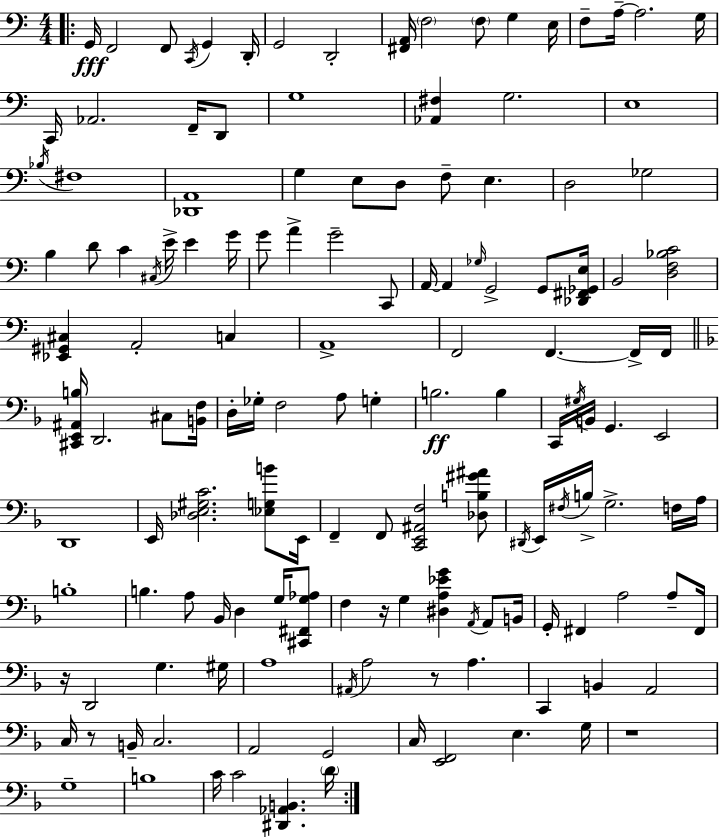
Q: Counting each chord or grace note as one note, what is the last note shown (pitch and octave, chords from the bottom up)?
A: D4